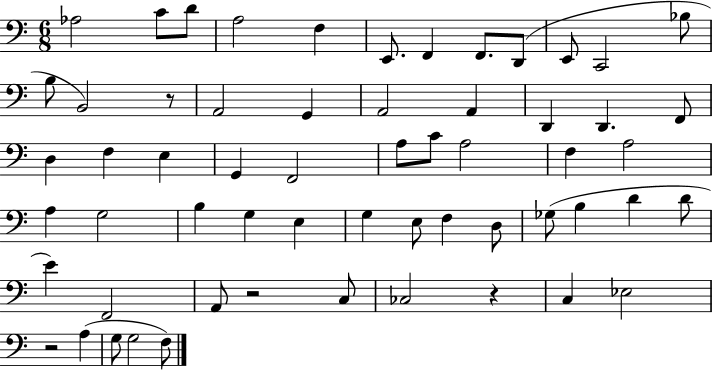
{
  \clef bass
  \numericTimeSignature
  \time 6/8
  \key c \major
  aes2 c'8 d'8 | a2 f4 | e,8. f,4 f,8. d,8( | e,8 c,2 bes8 | \break b8 b,2) r8 | a,2 g,4 | a,2 a,4 | d,4 d,4. f,8 | \break d4 f4 e4 | g,4 f,2 | a8 c'8 a2 | f4 a2 | \break a4 g2 | b4 g4 e4 | g4 e8 f4 d8 | ges8( b4 d'4 d'8 | \break e'4) f,2 | a,8 r2 c8 | ces2 r4 | c4 ees2 | \break r2 a4( | g8 g2 f8) | \bar "|."
}